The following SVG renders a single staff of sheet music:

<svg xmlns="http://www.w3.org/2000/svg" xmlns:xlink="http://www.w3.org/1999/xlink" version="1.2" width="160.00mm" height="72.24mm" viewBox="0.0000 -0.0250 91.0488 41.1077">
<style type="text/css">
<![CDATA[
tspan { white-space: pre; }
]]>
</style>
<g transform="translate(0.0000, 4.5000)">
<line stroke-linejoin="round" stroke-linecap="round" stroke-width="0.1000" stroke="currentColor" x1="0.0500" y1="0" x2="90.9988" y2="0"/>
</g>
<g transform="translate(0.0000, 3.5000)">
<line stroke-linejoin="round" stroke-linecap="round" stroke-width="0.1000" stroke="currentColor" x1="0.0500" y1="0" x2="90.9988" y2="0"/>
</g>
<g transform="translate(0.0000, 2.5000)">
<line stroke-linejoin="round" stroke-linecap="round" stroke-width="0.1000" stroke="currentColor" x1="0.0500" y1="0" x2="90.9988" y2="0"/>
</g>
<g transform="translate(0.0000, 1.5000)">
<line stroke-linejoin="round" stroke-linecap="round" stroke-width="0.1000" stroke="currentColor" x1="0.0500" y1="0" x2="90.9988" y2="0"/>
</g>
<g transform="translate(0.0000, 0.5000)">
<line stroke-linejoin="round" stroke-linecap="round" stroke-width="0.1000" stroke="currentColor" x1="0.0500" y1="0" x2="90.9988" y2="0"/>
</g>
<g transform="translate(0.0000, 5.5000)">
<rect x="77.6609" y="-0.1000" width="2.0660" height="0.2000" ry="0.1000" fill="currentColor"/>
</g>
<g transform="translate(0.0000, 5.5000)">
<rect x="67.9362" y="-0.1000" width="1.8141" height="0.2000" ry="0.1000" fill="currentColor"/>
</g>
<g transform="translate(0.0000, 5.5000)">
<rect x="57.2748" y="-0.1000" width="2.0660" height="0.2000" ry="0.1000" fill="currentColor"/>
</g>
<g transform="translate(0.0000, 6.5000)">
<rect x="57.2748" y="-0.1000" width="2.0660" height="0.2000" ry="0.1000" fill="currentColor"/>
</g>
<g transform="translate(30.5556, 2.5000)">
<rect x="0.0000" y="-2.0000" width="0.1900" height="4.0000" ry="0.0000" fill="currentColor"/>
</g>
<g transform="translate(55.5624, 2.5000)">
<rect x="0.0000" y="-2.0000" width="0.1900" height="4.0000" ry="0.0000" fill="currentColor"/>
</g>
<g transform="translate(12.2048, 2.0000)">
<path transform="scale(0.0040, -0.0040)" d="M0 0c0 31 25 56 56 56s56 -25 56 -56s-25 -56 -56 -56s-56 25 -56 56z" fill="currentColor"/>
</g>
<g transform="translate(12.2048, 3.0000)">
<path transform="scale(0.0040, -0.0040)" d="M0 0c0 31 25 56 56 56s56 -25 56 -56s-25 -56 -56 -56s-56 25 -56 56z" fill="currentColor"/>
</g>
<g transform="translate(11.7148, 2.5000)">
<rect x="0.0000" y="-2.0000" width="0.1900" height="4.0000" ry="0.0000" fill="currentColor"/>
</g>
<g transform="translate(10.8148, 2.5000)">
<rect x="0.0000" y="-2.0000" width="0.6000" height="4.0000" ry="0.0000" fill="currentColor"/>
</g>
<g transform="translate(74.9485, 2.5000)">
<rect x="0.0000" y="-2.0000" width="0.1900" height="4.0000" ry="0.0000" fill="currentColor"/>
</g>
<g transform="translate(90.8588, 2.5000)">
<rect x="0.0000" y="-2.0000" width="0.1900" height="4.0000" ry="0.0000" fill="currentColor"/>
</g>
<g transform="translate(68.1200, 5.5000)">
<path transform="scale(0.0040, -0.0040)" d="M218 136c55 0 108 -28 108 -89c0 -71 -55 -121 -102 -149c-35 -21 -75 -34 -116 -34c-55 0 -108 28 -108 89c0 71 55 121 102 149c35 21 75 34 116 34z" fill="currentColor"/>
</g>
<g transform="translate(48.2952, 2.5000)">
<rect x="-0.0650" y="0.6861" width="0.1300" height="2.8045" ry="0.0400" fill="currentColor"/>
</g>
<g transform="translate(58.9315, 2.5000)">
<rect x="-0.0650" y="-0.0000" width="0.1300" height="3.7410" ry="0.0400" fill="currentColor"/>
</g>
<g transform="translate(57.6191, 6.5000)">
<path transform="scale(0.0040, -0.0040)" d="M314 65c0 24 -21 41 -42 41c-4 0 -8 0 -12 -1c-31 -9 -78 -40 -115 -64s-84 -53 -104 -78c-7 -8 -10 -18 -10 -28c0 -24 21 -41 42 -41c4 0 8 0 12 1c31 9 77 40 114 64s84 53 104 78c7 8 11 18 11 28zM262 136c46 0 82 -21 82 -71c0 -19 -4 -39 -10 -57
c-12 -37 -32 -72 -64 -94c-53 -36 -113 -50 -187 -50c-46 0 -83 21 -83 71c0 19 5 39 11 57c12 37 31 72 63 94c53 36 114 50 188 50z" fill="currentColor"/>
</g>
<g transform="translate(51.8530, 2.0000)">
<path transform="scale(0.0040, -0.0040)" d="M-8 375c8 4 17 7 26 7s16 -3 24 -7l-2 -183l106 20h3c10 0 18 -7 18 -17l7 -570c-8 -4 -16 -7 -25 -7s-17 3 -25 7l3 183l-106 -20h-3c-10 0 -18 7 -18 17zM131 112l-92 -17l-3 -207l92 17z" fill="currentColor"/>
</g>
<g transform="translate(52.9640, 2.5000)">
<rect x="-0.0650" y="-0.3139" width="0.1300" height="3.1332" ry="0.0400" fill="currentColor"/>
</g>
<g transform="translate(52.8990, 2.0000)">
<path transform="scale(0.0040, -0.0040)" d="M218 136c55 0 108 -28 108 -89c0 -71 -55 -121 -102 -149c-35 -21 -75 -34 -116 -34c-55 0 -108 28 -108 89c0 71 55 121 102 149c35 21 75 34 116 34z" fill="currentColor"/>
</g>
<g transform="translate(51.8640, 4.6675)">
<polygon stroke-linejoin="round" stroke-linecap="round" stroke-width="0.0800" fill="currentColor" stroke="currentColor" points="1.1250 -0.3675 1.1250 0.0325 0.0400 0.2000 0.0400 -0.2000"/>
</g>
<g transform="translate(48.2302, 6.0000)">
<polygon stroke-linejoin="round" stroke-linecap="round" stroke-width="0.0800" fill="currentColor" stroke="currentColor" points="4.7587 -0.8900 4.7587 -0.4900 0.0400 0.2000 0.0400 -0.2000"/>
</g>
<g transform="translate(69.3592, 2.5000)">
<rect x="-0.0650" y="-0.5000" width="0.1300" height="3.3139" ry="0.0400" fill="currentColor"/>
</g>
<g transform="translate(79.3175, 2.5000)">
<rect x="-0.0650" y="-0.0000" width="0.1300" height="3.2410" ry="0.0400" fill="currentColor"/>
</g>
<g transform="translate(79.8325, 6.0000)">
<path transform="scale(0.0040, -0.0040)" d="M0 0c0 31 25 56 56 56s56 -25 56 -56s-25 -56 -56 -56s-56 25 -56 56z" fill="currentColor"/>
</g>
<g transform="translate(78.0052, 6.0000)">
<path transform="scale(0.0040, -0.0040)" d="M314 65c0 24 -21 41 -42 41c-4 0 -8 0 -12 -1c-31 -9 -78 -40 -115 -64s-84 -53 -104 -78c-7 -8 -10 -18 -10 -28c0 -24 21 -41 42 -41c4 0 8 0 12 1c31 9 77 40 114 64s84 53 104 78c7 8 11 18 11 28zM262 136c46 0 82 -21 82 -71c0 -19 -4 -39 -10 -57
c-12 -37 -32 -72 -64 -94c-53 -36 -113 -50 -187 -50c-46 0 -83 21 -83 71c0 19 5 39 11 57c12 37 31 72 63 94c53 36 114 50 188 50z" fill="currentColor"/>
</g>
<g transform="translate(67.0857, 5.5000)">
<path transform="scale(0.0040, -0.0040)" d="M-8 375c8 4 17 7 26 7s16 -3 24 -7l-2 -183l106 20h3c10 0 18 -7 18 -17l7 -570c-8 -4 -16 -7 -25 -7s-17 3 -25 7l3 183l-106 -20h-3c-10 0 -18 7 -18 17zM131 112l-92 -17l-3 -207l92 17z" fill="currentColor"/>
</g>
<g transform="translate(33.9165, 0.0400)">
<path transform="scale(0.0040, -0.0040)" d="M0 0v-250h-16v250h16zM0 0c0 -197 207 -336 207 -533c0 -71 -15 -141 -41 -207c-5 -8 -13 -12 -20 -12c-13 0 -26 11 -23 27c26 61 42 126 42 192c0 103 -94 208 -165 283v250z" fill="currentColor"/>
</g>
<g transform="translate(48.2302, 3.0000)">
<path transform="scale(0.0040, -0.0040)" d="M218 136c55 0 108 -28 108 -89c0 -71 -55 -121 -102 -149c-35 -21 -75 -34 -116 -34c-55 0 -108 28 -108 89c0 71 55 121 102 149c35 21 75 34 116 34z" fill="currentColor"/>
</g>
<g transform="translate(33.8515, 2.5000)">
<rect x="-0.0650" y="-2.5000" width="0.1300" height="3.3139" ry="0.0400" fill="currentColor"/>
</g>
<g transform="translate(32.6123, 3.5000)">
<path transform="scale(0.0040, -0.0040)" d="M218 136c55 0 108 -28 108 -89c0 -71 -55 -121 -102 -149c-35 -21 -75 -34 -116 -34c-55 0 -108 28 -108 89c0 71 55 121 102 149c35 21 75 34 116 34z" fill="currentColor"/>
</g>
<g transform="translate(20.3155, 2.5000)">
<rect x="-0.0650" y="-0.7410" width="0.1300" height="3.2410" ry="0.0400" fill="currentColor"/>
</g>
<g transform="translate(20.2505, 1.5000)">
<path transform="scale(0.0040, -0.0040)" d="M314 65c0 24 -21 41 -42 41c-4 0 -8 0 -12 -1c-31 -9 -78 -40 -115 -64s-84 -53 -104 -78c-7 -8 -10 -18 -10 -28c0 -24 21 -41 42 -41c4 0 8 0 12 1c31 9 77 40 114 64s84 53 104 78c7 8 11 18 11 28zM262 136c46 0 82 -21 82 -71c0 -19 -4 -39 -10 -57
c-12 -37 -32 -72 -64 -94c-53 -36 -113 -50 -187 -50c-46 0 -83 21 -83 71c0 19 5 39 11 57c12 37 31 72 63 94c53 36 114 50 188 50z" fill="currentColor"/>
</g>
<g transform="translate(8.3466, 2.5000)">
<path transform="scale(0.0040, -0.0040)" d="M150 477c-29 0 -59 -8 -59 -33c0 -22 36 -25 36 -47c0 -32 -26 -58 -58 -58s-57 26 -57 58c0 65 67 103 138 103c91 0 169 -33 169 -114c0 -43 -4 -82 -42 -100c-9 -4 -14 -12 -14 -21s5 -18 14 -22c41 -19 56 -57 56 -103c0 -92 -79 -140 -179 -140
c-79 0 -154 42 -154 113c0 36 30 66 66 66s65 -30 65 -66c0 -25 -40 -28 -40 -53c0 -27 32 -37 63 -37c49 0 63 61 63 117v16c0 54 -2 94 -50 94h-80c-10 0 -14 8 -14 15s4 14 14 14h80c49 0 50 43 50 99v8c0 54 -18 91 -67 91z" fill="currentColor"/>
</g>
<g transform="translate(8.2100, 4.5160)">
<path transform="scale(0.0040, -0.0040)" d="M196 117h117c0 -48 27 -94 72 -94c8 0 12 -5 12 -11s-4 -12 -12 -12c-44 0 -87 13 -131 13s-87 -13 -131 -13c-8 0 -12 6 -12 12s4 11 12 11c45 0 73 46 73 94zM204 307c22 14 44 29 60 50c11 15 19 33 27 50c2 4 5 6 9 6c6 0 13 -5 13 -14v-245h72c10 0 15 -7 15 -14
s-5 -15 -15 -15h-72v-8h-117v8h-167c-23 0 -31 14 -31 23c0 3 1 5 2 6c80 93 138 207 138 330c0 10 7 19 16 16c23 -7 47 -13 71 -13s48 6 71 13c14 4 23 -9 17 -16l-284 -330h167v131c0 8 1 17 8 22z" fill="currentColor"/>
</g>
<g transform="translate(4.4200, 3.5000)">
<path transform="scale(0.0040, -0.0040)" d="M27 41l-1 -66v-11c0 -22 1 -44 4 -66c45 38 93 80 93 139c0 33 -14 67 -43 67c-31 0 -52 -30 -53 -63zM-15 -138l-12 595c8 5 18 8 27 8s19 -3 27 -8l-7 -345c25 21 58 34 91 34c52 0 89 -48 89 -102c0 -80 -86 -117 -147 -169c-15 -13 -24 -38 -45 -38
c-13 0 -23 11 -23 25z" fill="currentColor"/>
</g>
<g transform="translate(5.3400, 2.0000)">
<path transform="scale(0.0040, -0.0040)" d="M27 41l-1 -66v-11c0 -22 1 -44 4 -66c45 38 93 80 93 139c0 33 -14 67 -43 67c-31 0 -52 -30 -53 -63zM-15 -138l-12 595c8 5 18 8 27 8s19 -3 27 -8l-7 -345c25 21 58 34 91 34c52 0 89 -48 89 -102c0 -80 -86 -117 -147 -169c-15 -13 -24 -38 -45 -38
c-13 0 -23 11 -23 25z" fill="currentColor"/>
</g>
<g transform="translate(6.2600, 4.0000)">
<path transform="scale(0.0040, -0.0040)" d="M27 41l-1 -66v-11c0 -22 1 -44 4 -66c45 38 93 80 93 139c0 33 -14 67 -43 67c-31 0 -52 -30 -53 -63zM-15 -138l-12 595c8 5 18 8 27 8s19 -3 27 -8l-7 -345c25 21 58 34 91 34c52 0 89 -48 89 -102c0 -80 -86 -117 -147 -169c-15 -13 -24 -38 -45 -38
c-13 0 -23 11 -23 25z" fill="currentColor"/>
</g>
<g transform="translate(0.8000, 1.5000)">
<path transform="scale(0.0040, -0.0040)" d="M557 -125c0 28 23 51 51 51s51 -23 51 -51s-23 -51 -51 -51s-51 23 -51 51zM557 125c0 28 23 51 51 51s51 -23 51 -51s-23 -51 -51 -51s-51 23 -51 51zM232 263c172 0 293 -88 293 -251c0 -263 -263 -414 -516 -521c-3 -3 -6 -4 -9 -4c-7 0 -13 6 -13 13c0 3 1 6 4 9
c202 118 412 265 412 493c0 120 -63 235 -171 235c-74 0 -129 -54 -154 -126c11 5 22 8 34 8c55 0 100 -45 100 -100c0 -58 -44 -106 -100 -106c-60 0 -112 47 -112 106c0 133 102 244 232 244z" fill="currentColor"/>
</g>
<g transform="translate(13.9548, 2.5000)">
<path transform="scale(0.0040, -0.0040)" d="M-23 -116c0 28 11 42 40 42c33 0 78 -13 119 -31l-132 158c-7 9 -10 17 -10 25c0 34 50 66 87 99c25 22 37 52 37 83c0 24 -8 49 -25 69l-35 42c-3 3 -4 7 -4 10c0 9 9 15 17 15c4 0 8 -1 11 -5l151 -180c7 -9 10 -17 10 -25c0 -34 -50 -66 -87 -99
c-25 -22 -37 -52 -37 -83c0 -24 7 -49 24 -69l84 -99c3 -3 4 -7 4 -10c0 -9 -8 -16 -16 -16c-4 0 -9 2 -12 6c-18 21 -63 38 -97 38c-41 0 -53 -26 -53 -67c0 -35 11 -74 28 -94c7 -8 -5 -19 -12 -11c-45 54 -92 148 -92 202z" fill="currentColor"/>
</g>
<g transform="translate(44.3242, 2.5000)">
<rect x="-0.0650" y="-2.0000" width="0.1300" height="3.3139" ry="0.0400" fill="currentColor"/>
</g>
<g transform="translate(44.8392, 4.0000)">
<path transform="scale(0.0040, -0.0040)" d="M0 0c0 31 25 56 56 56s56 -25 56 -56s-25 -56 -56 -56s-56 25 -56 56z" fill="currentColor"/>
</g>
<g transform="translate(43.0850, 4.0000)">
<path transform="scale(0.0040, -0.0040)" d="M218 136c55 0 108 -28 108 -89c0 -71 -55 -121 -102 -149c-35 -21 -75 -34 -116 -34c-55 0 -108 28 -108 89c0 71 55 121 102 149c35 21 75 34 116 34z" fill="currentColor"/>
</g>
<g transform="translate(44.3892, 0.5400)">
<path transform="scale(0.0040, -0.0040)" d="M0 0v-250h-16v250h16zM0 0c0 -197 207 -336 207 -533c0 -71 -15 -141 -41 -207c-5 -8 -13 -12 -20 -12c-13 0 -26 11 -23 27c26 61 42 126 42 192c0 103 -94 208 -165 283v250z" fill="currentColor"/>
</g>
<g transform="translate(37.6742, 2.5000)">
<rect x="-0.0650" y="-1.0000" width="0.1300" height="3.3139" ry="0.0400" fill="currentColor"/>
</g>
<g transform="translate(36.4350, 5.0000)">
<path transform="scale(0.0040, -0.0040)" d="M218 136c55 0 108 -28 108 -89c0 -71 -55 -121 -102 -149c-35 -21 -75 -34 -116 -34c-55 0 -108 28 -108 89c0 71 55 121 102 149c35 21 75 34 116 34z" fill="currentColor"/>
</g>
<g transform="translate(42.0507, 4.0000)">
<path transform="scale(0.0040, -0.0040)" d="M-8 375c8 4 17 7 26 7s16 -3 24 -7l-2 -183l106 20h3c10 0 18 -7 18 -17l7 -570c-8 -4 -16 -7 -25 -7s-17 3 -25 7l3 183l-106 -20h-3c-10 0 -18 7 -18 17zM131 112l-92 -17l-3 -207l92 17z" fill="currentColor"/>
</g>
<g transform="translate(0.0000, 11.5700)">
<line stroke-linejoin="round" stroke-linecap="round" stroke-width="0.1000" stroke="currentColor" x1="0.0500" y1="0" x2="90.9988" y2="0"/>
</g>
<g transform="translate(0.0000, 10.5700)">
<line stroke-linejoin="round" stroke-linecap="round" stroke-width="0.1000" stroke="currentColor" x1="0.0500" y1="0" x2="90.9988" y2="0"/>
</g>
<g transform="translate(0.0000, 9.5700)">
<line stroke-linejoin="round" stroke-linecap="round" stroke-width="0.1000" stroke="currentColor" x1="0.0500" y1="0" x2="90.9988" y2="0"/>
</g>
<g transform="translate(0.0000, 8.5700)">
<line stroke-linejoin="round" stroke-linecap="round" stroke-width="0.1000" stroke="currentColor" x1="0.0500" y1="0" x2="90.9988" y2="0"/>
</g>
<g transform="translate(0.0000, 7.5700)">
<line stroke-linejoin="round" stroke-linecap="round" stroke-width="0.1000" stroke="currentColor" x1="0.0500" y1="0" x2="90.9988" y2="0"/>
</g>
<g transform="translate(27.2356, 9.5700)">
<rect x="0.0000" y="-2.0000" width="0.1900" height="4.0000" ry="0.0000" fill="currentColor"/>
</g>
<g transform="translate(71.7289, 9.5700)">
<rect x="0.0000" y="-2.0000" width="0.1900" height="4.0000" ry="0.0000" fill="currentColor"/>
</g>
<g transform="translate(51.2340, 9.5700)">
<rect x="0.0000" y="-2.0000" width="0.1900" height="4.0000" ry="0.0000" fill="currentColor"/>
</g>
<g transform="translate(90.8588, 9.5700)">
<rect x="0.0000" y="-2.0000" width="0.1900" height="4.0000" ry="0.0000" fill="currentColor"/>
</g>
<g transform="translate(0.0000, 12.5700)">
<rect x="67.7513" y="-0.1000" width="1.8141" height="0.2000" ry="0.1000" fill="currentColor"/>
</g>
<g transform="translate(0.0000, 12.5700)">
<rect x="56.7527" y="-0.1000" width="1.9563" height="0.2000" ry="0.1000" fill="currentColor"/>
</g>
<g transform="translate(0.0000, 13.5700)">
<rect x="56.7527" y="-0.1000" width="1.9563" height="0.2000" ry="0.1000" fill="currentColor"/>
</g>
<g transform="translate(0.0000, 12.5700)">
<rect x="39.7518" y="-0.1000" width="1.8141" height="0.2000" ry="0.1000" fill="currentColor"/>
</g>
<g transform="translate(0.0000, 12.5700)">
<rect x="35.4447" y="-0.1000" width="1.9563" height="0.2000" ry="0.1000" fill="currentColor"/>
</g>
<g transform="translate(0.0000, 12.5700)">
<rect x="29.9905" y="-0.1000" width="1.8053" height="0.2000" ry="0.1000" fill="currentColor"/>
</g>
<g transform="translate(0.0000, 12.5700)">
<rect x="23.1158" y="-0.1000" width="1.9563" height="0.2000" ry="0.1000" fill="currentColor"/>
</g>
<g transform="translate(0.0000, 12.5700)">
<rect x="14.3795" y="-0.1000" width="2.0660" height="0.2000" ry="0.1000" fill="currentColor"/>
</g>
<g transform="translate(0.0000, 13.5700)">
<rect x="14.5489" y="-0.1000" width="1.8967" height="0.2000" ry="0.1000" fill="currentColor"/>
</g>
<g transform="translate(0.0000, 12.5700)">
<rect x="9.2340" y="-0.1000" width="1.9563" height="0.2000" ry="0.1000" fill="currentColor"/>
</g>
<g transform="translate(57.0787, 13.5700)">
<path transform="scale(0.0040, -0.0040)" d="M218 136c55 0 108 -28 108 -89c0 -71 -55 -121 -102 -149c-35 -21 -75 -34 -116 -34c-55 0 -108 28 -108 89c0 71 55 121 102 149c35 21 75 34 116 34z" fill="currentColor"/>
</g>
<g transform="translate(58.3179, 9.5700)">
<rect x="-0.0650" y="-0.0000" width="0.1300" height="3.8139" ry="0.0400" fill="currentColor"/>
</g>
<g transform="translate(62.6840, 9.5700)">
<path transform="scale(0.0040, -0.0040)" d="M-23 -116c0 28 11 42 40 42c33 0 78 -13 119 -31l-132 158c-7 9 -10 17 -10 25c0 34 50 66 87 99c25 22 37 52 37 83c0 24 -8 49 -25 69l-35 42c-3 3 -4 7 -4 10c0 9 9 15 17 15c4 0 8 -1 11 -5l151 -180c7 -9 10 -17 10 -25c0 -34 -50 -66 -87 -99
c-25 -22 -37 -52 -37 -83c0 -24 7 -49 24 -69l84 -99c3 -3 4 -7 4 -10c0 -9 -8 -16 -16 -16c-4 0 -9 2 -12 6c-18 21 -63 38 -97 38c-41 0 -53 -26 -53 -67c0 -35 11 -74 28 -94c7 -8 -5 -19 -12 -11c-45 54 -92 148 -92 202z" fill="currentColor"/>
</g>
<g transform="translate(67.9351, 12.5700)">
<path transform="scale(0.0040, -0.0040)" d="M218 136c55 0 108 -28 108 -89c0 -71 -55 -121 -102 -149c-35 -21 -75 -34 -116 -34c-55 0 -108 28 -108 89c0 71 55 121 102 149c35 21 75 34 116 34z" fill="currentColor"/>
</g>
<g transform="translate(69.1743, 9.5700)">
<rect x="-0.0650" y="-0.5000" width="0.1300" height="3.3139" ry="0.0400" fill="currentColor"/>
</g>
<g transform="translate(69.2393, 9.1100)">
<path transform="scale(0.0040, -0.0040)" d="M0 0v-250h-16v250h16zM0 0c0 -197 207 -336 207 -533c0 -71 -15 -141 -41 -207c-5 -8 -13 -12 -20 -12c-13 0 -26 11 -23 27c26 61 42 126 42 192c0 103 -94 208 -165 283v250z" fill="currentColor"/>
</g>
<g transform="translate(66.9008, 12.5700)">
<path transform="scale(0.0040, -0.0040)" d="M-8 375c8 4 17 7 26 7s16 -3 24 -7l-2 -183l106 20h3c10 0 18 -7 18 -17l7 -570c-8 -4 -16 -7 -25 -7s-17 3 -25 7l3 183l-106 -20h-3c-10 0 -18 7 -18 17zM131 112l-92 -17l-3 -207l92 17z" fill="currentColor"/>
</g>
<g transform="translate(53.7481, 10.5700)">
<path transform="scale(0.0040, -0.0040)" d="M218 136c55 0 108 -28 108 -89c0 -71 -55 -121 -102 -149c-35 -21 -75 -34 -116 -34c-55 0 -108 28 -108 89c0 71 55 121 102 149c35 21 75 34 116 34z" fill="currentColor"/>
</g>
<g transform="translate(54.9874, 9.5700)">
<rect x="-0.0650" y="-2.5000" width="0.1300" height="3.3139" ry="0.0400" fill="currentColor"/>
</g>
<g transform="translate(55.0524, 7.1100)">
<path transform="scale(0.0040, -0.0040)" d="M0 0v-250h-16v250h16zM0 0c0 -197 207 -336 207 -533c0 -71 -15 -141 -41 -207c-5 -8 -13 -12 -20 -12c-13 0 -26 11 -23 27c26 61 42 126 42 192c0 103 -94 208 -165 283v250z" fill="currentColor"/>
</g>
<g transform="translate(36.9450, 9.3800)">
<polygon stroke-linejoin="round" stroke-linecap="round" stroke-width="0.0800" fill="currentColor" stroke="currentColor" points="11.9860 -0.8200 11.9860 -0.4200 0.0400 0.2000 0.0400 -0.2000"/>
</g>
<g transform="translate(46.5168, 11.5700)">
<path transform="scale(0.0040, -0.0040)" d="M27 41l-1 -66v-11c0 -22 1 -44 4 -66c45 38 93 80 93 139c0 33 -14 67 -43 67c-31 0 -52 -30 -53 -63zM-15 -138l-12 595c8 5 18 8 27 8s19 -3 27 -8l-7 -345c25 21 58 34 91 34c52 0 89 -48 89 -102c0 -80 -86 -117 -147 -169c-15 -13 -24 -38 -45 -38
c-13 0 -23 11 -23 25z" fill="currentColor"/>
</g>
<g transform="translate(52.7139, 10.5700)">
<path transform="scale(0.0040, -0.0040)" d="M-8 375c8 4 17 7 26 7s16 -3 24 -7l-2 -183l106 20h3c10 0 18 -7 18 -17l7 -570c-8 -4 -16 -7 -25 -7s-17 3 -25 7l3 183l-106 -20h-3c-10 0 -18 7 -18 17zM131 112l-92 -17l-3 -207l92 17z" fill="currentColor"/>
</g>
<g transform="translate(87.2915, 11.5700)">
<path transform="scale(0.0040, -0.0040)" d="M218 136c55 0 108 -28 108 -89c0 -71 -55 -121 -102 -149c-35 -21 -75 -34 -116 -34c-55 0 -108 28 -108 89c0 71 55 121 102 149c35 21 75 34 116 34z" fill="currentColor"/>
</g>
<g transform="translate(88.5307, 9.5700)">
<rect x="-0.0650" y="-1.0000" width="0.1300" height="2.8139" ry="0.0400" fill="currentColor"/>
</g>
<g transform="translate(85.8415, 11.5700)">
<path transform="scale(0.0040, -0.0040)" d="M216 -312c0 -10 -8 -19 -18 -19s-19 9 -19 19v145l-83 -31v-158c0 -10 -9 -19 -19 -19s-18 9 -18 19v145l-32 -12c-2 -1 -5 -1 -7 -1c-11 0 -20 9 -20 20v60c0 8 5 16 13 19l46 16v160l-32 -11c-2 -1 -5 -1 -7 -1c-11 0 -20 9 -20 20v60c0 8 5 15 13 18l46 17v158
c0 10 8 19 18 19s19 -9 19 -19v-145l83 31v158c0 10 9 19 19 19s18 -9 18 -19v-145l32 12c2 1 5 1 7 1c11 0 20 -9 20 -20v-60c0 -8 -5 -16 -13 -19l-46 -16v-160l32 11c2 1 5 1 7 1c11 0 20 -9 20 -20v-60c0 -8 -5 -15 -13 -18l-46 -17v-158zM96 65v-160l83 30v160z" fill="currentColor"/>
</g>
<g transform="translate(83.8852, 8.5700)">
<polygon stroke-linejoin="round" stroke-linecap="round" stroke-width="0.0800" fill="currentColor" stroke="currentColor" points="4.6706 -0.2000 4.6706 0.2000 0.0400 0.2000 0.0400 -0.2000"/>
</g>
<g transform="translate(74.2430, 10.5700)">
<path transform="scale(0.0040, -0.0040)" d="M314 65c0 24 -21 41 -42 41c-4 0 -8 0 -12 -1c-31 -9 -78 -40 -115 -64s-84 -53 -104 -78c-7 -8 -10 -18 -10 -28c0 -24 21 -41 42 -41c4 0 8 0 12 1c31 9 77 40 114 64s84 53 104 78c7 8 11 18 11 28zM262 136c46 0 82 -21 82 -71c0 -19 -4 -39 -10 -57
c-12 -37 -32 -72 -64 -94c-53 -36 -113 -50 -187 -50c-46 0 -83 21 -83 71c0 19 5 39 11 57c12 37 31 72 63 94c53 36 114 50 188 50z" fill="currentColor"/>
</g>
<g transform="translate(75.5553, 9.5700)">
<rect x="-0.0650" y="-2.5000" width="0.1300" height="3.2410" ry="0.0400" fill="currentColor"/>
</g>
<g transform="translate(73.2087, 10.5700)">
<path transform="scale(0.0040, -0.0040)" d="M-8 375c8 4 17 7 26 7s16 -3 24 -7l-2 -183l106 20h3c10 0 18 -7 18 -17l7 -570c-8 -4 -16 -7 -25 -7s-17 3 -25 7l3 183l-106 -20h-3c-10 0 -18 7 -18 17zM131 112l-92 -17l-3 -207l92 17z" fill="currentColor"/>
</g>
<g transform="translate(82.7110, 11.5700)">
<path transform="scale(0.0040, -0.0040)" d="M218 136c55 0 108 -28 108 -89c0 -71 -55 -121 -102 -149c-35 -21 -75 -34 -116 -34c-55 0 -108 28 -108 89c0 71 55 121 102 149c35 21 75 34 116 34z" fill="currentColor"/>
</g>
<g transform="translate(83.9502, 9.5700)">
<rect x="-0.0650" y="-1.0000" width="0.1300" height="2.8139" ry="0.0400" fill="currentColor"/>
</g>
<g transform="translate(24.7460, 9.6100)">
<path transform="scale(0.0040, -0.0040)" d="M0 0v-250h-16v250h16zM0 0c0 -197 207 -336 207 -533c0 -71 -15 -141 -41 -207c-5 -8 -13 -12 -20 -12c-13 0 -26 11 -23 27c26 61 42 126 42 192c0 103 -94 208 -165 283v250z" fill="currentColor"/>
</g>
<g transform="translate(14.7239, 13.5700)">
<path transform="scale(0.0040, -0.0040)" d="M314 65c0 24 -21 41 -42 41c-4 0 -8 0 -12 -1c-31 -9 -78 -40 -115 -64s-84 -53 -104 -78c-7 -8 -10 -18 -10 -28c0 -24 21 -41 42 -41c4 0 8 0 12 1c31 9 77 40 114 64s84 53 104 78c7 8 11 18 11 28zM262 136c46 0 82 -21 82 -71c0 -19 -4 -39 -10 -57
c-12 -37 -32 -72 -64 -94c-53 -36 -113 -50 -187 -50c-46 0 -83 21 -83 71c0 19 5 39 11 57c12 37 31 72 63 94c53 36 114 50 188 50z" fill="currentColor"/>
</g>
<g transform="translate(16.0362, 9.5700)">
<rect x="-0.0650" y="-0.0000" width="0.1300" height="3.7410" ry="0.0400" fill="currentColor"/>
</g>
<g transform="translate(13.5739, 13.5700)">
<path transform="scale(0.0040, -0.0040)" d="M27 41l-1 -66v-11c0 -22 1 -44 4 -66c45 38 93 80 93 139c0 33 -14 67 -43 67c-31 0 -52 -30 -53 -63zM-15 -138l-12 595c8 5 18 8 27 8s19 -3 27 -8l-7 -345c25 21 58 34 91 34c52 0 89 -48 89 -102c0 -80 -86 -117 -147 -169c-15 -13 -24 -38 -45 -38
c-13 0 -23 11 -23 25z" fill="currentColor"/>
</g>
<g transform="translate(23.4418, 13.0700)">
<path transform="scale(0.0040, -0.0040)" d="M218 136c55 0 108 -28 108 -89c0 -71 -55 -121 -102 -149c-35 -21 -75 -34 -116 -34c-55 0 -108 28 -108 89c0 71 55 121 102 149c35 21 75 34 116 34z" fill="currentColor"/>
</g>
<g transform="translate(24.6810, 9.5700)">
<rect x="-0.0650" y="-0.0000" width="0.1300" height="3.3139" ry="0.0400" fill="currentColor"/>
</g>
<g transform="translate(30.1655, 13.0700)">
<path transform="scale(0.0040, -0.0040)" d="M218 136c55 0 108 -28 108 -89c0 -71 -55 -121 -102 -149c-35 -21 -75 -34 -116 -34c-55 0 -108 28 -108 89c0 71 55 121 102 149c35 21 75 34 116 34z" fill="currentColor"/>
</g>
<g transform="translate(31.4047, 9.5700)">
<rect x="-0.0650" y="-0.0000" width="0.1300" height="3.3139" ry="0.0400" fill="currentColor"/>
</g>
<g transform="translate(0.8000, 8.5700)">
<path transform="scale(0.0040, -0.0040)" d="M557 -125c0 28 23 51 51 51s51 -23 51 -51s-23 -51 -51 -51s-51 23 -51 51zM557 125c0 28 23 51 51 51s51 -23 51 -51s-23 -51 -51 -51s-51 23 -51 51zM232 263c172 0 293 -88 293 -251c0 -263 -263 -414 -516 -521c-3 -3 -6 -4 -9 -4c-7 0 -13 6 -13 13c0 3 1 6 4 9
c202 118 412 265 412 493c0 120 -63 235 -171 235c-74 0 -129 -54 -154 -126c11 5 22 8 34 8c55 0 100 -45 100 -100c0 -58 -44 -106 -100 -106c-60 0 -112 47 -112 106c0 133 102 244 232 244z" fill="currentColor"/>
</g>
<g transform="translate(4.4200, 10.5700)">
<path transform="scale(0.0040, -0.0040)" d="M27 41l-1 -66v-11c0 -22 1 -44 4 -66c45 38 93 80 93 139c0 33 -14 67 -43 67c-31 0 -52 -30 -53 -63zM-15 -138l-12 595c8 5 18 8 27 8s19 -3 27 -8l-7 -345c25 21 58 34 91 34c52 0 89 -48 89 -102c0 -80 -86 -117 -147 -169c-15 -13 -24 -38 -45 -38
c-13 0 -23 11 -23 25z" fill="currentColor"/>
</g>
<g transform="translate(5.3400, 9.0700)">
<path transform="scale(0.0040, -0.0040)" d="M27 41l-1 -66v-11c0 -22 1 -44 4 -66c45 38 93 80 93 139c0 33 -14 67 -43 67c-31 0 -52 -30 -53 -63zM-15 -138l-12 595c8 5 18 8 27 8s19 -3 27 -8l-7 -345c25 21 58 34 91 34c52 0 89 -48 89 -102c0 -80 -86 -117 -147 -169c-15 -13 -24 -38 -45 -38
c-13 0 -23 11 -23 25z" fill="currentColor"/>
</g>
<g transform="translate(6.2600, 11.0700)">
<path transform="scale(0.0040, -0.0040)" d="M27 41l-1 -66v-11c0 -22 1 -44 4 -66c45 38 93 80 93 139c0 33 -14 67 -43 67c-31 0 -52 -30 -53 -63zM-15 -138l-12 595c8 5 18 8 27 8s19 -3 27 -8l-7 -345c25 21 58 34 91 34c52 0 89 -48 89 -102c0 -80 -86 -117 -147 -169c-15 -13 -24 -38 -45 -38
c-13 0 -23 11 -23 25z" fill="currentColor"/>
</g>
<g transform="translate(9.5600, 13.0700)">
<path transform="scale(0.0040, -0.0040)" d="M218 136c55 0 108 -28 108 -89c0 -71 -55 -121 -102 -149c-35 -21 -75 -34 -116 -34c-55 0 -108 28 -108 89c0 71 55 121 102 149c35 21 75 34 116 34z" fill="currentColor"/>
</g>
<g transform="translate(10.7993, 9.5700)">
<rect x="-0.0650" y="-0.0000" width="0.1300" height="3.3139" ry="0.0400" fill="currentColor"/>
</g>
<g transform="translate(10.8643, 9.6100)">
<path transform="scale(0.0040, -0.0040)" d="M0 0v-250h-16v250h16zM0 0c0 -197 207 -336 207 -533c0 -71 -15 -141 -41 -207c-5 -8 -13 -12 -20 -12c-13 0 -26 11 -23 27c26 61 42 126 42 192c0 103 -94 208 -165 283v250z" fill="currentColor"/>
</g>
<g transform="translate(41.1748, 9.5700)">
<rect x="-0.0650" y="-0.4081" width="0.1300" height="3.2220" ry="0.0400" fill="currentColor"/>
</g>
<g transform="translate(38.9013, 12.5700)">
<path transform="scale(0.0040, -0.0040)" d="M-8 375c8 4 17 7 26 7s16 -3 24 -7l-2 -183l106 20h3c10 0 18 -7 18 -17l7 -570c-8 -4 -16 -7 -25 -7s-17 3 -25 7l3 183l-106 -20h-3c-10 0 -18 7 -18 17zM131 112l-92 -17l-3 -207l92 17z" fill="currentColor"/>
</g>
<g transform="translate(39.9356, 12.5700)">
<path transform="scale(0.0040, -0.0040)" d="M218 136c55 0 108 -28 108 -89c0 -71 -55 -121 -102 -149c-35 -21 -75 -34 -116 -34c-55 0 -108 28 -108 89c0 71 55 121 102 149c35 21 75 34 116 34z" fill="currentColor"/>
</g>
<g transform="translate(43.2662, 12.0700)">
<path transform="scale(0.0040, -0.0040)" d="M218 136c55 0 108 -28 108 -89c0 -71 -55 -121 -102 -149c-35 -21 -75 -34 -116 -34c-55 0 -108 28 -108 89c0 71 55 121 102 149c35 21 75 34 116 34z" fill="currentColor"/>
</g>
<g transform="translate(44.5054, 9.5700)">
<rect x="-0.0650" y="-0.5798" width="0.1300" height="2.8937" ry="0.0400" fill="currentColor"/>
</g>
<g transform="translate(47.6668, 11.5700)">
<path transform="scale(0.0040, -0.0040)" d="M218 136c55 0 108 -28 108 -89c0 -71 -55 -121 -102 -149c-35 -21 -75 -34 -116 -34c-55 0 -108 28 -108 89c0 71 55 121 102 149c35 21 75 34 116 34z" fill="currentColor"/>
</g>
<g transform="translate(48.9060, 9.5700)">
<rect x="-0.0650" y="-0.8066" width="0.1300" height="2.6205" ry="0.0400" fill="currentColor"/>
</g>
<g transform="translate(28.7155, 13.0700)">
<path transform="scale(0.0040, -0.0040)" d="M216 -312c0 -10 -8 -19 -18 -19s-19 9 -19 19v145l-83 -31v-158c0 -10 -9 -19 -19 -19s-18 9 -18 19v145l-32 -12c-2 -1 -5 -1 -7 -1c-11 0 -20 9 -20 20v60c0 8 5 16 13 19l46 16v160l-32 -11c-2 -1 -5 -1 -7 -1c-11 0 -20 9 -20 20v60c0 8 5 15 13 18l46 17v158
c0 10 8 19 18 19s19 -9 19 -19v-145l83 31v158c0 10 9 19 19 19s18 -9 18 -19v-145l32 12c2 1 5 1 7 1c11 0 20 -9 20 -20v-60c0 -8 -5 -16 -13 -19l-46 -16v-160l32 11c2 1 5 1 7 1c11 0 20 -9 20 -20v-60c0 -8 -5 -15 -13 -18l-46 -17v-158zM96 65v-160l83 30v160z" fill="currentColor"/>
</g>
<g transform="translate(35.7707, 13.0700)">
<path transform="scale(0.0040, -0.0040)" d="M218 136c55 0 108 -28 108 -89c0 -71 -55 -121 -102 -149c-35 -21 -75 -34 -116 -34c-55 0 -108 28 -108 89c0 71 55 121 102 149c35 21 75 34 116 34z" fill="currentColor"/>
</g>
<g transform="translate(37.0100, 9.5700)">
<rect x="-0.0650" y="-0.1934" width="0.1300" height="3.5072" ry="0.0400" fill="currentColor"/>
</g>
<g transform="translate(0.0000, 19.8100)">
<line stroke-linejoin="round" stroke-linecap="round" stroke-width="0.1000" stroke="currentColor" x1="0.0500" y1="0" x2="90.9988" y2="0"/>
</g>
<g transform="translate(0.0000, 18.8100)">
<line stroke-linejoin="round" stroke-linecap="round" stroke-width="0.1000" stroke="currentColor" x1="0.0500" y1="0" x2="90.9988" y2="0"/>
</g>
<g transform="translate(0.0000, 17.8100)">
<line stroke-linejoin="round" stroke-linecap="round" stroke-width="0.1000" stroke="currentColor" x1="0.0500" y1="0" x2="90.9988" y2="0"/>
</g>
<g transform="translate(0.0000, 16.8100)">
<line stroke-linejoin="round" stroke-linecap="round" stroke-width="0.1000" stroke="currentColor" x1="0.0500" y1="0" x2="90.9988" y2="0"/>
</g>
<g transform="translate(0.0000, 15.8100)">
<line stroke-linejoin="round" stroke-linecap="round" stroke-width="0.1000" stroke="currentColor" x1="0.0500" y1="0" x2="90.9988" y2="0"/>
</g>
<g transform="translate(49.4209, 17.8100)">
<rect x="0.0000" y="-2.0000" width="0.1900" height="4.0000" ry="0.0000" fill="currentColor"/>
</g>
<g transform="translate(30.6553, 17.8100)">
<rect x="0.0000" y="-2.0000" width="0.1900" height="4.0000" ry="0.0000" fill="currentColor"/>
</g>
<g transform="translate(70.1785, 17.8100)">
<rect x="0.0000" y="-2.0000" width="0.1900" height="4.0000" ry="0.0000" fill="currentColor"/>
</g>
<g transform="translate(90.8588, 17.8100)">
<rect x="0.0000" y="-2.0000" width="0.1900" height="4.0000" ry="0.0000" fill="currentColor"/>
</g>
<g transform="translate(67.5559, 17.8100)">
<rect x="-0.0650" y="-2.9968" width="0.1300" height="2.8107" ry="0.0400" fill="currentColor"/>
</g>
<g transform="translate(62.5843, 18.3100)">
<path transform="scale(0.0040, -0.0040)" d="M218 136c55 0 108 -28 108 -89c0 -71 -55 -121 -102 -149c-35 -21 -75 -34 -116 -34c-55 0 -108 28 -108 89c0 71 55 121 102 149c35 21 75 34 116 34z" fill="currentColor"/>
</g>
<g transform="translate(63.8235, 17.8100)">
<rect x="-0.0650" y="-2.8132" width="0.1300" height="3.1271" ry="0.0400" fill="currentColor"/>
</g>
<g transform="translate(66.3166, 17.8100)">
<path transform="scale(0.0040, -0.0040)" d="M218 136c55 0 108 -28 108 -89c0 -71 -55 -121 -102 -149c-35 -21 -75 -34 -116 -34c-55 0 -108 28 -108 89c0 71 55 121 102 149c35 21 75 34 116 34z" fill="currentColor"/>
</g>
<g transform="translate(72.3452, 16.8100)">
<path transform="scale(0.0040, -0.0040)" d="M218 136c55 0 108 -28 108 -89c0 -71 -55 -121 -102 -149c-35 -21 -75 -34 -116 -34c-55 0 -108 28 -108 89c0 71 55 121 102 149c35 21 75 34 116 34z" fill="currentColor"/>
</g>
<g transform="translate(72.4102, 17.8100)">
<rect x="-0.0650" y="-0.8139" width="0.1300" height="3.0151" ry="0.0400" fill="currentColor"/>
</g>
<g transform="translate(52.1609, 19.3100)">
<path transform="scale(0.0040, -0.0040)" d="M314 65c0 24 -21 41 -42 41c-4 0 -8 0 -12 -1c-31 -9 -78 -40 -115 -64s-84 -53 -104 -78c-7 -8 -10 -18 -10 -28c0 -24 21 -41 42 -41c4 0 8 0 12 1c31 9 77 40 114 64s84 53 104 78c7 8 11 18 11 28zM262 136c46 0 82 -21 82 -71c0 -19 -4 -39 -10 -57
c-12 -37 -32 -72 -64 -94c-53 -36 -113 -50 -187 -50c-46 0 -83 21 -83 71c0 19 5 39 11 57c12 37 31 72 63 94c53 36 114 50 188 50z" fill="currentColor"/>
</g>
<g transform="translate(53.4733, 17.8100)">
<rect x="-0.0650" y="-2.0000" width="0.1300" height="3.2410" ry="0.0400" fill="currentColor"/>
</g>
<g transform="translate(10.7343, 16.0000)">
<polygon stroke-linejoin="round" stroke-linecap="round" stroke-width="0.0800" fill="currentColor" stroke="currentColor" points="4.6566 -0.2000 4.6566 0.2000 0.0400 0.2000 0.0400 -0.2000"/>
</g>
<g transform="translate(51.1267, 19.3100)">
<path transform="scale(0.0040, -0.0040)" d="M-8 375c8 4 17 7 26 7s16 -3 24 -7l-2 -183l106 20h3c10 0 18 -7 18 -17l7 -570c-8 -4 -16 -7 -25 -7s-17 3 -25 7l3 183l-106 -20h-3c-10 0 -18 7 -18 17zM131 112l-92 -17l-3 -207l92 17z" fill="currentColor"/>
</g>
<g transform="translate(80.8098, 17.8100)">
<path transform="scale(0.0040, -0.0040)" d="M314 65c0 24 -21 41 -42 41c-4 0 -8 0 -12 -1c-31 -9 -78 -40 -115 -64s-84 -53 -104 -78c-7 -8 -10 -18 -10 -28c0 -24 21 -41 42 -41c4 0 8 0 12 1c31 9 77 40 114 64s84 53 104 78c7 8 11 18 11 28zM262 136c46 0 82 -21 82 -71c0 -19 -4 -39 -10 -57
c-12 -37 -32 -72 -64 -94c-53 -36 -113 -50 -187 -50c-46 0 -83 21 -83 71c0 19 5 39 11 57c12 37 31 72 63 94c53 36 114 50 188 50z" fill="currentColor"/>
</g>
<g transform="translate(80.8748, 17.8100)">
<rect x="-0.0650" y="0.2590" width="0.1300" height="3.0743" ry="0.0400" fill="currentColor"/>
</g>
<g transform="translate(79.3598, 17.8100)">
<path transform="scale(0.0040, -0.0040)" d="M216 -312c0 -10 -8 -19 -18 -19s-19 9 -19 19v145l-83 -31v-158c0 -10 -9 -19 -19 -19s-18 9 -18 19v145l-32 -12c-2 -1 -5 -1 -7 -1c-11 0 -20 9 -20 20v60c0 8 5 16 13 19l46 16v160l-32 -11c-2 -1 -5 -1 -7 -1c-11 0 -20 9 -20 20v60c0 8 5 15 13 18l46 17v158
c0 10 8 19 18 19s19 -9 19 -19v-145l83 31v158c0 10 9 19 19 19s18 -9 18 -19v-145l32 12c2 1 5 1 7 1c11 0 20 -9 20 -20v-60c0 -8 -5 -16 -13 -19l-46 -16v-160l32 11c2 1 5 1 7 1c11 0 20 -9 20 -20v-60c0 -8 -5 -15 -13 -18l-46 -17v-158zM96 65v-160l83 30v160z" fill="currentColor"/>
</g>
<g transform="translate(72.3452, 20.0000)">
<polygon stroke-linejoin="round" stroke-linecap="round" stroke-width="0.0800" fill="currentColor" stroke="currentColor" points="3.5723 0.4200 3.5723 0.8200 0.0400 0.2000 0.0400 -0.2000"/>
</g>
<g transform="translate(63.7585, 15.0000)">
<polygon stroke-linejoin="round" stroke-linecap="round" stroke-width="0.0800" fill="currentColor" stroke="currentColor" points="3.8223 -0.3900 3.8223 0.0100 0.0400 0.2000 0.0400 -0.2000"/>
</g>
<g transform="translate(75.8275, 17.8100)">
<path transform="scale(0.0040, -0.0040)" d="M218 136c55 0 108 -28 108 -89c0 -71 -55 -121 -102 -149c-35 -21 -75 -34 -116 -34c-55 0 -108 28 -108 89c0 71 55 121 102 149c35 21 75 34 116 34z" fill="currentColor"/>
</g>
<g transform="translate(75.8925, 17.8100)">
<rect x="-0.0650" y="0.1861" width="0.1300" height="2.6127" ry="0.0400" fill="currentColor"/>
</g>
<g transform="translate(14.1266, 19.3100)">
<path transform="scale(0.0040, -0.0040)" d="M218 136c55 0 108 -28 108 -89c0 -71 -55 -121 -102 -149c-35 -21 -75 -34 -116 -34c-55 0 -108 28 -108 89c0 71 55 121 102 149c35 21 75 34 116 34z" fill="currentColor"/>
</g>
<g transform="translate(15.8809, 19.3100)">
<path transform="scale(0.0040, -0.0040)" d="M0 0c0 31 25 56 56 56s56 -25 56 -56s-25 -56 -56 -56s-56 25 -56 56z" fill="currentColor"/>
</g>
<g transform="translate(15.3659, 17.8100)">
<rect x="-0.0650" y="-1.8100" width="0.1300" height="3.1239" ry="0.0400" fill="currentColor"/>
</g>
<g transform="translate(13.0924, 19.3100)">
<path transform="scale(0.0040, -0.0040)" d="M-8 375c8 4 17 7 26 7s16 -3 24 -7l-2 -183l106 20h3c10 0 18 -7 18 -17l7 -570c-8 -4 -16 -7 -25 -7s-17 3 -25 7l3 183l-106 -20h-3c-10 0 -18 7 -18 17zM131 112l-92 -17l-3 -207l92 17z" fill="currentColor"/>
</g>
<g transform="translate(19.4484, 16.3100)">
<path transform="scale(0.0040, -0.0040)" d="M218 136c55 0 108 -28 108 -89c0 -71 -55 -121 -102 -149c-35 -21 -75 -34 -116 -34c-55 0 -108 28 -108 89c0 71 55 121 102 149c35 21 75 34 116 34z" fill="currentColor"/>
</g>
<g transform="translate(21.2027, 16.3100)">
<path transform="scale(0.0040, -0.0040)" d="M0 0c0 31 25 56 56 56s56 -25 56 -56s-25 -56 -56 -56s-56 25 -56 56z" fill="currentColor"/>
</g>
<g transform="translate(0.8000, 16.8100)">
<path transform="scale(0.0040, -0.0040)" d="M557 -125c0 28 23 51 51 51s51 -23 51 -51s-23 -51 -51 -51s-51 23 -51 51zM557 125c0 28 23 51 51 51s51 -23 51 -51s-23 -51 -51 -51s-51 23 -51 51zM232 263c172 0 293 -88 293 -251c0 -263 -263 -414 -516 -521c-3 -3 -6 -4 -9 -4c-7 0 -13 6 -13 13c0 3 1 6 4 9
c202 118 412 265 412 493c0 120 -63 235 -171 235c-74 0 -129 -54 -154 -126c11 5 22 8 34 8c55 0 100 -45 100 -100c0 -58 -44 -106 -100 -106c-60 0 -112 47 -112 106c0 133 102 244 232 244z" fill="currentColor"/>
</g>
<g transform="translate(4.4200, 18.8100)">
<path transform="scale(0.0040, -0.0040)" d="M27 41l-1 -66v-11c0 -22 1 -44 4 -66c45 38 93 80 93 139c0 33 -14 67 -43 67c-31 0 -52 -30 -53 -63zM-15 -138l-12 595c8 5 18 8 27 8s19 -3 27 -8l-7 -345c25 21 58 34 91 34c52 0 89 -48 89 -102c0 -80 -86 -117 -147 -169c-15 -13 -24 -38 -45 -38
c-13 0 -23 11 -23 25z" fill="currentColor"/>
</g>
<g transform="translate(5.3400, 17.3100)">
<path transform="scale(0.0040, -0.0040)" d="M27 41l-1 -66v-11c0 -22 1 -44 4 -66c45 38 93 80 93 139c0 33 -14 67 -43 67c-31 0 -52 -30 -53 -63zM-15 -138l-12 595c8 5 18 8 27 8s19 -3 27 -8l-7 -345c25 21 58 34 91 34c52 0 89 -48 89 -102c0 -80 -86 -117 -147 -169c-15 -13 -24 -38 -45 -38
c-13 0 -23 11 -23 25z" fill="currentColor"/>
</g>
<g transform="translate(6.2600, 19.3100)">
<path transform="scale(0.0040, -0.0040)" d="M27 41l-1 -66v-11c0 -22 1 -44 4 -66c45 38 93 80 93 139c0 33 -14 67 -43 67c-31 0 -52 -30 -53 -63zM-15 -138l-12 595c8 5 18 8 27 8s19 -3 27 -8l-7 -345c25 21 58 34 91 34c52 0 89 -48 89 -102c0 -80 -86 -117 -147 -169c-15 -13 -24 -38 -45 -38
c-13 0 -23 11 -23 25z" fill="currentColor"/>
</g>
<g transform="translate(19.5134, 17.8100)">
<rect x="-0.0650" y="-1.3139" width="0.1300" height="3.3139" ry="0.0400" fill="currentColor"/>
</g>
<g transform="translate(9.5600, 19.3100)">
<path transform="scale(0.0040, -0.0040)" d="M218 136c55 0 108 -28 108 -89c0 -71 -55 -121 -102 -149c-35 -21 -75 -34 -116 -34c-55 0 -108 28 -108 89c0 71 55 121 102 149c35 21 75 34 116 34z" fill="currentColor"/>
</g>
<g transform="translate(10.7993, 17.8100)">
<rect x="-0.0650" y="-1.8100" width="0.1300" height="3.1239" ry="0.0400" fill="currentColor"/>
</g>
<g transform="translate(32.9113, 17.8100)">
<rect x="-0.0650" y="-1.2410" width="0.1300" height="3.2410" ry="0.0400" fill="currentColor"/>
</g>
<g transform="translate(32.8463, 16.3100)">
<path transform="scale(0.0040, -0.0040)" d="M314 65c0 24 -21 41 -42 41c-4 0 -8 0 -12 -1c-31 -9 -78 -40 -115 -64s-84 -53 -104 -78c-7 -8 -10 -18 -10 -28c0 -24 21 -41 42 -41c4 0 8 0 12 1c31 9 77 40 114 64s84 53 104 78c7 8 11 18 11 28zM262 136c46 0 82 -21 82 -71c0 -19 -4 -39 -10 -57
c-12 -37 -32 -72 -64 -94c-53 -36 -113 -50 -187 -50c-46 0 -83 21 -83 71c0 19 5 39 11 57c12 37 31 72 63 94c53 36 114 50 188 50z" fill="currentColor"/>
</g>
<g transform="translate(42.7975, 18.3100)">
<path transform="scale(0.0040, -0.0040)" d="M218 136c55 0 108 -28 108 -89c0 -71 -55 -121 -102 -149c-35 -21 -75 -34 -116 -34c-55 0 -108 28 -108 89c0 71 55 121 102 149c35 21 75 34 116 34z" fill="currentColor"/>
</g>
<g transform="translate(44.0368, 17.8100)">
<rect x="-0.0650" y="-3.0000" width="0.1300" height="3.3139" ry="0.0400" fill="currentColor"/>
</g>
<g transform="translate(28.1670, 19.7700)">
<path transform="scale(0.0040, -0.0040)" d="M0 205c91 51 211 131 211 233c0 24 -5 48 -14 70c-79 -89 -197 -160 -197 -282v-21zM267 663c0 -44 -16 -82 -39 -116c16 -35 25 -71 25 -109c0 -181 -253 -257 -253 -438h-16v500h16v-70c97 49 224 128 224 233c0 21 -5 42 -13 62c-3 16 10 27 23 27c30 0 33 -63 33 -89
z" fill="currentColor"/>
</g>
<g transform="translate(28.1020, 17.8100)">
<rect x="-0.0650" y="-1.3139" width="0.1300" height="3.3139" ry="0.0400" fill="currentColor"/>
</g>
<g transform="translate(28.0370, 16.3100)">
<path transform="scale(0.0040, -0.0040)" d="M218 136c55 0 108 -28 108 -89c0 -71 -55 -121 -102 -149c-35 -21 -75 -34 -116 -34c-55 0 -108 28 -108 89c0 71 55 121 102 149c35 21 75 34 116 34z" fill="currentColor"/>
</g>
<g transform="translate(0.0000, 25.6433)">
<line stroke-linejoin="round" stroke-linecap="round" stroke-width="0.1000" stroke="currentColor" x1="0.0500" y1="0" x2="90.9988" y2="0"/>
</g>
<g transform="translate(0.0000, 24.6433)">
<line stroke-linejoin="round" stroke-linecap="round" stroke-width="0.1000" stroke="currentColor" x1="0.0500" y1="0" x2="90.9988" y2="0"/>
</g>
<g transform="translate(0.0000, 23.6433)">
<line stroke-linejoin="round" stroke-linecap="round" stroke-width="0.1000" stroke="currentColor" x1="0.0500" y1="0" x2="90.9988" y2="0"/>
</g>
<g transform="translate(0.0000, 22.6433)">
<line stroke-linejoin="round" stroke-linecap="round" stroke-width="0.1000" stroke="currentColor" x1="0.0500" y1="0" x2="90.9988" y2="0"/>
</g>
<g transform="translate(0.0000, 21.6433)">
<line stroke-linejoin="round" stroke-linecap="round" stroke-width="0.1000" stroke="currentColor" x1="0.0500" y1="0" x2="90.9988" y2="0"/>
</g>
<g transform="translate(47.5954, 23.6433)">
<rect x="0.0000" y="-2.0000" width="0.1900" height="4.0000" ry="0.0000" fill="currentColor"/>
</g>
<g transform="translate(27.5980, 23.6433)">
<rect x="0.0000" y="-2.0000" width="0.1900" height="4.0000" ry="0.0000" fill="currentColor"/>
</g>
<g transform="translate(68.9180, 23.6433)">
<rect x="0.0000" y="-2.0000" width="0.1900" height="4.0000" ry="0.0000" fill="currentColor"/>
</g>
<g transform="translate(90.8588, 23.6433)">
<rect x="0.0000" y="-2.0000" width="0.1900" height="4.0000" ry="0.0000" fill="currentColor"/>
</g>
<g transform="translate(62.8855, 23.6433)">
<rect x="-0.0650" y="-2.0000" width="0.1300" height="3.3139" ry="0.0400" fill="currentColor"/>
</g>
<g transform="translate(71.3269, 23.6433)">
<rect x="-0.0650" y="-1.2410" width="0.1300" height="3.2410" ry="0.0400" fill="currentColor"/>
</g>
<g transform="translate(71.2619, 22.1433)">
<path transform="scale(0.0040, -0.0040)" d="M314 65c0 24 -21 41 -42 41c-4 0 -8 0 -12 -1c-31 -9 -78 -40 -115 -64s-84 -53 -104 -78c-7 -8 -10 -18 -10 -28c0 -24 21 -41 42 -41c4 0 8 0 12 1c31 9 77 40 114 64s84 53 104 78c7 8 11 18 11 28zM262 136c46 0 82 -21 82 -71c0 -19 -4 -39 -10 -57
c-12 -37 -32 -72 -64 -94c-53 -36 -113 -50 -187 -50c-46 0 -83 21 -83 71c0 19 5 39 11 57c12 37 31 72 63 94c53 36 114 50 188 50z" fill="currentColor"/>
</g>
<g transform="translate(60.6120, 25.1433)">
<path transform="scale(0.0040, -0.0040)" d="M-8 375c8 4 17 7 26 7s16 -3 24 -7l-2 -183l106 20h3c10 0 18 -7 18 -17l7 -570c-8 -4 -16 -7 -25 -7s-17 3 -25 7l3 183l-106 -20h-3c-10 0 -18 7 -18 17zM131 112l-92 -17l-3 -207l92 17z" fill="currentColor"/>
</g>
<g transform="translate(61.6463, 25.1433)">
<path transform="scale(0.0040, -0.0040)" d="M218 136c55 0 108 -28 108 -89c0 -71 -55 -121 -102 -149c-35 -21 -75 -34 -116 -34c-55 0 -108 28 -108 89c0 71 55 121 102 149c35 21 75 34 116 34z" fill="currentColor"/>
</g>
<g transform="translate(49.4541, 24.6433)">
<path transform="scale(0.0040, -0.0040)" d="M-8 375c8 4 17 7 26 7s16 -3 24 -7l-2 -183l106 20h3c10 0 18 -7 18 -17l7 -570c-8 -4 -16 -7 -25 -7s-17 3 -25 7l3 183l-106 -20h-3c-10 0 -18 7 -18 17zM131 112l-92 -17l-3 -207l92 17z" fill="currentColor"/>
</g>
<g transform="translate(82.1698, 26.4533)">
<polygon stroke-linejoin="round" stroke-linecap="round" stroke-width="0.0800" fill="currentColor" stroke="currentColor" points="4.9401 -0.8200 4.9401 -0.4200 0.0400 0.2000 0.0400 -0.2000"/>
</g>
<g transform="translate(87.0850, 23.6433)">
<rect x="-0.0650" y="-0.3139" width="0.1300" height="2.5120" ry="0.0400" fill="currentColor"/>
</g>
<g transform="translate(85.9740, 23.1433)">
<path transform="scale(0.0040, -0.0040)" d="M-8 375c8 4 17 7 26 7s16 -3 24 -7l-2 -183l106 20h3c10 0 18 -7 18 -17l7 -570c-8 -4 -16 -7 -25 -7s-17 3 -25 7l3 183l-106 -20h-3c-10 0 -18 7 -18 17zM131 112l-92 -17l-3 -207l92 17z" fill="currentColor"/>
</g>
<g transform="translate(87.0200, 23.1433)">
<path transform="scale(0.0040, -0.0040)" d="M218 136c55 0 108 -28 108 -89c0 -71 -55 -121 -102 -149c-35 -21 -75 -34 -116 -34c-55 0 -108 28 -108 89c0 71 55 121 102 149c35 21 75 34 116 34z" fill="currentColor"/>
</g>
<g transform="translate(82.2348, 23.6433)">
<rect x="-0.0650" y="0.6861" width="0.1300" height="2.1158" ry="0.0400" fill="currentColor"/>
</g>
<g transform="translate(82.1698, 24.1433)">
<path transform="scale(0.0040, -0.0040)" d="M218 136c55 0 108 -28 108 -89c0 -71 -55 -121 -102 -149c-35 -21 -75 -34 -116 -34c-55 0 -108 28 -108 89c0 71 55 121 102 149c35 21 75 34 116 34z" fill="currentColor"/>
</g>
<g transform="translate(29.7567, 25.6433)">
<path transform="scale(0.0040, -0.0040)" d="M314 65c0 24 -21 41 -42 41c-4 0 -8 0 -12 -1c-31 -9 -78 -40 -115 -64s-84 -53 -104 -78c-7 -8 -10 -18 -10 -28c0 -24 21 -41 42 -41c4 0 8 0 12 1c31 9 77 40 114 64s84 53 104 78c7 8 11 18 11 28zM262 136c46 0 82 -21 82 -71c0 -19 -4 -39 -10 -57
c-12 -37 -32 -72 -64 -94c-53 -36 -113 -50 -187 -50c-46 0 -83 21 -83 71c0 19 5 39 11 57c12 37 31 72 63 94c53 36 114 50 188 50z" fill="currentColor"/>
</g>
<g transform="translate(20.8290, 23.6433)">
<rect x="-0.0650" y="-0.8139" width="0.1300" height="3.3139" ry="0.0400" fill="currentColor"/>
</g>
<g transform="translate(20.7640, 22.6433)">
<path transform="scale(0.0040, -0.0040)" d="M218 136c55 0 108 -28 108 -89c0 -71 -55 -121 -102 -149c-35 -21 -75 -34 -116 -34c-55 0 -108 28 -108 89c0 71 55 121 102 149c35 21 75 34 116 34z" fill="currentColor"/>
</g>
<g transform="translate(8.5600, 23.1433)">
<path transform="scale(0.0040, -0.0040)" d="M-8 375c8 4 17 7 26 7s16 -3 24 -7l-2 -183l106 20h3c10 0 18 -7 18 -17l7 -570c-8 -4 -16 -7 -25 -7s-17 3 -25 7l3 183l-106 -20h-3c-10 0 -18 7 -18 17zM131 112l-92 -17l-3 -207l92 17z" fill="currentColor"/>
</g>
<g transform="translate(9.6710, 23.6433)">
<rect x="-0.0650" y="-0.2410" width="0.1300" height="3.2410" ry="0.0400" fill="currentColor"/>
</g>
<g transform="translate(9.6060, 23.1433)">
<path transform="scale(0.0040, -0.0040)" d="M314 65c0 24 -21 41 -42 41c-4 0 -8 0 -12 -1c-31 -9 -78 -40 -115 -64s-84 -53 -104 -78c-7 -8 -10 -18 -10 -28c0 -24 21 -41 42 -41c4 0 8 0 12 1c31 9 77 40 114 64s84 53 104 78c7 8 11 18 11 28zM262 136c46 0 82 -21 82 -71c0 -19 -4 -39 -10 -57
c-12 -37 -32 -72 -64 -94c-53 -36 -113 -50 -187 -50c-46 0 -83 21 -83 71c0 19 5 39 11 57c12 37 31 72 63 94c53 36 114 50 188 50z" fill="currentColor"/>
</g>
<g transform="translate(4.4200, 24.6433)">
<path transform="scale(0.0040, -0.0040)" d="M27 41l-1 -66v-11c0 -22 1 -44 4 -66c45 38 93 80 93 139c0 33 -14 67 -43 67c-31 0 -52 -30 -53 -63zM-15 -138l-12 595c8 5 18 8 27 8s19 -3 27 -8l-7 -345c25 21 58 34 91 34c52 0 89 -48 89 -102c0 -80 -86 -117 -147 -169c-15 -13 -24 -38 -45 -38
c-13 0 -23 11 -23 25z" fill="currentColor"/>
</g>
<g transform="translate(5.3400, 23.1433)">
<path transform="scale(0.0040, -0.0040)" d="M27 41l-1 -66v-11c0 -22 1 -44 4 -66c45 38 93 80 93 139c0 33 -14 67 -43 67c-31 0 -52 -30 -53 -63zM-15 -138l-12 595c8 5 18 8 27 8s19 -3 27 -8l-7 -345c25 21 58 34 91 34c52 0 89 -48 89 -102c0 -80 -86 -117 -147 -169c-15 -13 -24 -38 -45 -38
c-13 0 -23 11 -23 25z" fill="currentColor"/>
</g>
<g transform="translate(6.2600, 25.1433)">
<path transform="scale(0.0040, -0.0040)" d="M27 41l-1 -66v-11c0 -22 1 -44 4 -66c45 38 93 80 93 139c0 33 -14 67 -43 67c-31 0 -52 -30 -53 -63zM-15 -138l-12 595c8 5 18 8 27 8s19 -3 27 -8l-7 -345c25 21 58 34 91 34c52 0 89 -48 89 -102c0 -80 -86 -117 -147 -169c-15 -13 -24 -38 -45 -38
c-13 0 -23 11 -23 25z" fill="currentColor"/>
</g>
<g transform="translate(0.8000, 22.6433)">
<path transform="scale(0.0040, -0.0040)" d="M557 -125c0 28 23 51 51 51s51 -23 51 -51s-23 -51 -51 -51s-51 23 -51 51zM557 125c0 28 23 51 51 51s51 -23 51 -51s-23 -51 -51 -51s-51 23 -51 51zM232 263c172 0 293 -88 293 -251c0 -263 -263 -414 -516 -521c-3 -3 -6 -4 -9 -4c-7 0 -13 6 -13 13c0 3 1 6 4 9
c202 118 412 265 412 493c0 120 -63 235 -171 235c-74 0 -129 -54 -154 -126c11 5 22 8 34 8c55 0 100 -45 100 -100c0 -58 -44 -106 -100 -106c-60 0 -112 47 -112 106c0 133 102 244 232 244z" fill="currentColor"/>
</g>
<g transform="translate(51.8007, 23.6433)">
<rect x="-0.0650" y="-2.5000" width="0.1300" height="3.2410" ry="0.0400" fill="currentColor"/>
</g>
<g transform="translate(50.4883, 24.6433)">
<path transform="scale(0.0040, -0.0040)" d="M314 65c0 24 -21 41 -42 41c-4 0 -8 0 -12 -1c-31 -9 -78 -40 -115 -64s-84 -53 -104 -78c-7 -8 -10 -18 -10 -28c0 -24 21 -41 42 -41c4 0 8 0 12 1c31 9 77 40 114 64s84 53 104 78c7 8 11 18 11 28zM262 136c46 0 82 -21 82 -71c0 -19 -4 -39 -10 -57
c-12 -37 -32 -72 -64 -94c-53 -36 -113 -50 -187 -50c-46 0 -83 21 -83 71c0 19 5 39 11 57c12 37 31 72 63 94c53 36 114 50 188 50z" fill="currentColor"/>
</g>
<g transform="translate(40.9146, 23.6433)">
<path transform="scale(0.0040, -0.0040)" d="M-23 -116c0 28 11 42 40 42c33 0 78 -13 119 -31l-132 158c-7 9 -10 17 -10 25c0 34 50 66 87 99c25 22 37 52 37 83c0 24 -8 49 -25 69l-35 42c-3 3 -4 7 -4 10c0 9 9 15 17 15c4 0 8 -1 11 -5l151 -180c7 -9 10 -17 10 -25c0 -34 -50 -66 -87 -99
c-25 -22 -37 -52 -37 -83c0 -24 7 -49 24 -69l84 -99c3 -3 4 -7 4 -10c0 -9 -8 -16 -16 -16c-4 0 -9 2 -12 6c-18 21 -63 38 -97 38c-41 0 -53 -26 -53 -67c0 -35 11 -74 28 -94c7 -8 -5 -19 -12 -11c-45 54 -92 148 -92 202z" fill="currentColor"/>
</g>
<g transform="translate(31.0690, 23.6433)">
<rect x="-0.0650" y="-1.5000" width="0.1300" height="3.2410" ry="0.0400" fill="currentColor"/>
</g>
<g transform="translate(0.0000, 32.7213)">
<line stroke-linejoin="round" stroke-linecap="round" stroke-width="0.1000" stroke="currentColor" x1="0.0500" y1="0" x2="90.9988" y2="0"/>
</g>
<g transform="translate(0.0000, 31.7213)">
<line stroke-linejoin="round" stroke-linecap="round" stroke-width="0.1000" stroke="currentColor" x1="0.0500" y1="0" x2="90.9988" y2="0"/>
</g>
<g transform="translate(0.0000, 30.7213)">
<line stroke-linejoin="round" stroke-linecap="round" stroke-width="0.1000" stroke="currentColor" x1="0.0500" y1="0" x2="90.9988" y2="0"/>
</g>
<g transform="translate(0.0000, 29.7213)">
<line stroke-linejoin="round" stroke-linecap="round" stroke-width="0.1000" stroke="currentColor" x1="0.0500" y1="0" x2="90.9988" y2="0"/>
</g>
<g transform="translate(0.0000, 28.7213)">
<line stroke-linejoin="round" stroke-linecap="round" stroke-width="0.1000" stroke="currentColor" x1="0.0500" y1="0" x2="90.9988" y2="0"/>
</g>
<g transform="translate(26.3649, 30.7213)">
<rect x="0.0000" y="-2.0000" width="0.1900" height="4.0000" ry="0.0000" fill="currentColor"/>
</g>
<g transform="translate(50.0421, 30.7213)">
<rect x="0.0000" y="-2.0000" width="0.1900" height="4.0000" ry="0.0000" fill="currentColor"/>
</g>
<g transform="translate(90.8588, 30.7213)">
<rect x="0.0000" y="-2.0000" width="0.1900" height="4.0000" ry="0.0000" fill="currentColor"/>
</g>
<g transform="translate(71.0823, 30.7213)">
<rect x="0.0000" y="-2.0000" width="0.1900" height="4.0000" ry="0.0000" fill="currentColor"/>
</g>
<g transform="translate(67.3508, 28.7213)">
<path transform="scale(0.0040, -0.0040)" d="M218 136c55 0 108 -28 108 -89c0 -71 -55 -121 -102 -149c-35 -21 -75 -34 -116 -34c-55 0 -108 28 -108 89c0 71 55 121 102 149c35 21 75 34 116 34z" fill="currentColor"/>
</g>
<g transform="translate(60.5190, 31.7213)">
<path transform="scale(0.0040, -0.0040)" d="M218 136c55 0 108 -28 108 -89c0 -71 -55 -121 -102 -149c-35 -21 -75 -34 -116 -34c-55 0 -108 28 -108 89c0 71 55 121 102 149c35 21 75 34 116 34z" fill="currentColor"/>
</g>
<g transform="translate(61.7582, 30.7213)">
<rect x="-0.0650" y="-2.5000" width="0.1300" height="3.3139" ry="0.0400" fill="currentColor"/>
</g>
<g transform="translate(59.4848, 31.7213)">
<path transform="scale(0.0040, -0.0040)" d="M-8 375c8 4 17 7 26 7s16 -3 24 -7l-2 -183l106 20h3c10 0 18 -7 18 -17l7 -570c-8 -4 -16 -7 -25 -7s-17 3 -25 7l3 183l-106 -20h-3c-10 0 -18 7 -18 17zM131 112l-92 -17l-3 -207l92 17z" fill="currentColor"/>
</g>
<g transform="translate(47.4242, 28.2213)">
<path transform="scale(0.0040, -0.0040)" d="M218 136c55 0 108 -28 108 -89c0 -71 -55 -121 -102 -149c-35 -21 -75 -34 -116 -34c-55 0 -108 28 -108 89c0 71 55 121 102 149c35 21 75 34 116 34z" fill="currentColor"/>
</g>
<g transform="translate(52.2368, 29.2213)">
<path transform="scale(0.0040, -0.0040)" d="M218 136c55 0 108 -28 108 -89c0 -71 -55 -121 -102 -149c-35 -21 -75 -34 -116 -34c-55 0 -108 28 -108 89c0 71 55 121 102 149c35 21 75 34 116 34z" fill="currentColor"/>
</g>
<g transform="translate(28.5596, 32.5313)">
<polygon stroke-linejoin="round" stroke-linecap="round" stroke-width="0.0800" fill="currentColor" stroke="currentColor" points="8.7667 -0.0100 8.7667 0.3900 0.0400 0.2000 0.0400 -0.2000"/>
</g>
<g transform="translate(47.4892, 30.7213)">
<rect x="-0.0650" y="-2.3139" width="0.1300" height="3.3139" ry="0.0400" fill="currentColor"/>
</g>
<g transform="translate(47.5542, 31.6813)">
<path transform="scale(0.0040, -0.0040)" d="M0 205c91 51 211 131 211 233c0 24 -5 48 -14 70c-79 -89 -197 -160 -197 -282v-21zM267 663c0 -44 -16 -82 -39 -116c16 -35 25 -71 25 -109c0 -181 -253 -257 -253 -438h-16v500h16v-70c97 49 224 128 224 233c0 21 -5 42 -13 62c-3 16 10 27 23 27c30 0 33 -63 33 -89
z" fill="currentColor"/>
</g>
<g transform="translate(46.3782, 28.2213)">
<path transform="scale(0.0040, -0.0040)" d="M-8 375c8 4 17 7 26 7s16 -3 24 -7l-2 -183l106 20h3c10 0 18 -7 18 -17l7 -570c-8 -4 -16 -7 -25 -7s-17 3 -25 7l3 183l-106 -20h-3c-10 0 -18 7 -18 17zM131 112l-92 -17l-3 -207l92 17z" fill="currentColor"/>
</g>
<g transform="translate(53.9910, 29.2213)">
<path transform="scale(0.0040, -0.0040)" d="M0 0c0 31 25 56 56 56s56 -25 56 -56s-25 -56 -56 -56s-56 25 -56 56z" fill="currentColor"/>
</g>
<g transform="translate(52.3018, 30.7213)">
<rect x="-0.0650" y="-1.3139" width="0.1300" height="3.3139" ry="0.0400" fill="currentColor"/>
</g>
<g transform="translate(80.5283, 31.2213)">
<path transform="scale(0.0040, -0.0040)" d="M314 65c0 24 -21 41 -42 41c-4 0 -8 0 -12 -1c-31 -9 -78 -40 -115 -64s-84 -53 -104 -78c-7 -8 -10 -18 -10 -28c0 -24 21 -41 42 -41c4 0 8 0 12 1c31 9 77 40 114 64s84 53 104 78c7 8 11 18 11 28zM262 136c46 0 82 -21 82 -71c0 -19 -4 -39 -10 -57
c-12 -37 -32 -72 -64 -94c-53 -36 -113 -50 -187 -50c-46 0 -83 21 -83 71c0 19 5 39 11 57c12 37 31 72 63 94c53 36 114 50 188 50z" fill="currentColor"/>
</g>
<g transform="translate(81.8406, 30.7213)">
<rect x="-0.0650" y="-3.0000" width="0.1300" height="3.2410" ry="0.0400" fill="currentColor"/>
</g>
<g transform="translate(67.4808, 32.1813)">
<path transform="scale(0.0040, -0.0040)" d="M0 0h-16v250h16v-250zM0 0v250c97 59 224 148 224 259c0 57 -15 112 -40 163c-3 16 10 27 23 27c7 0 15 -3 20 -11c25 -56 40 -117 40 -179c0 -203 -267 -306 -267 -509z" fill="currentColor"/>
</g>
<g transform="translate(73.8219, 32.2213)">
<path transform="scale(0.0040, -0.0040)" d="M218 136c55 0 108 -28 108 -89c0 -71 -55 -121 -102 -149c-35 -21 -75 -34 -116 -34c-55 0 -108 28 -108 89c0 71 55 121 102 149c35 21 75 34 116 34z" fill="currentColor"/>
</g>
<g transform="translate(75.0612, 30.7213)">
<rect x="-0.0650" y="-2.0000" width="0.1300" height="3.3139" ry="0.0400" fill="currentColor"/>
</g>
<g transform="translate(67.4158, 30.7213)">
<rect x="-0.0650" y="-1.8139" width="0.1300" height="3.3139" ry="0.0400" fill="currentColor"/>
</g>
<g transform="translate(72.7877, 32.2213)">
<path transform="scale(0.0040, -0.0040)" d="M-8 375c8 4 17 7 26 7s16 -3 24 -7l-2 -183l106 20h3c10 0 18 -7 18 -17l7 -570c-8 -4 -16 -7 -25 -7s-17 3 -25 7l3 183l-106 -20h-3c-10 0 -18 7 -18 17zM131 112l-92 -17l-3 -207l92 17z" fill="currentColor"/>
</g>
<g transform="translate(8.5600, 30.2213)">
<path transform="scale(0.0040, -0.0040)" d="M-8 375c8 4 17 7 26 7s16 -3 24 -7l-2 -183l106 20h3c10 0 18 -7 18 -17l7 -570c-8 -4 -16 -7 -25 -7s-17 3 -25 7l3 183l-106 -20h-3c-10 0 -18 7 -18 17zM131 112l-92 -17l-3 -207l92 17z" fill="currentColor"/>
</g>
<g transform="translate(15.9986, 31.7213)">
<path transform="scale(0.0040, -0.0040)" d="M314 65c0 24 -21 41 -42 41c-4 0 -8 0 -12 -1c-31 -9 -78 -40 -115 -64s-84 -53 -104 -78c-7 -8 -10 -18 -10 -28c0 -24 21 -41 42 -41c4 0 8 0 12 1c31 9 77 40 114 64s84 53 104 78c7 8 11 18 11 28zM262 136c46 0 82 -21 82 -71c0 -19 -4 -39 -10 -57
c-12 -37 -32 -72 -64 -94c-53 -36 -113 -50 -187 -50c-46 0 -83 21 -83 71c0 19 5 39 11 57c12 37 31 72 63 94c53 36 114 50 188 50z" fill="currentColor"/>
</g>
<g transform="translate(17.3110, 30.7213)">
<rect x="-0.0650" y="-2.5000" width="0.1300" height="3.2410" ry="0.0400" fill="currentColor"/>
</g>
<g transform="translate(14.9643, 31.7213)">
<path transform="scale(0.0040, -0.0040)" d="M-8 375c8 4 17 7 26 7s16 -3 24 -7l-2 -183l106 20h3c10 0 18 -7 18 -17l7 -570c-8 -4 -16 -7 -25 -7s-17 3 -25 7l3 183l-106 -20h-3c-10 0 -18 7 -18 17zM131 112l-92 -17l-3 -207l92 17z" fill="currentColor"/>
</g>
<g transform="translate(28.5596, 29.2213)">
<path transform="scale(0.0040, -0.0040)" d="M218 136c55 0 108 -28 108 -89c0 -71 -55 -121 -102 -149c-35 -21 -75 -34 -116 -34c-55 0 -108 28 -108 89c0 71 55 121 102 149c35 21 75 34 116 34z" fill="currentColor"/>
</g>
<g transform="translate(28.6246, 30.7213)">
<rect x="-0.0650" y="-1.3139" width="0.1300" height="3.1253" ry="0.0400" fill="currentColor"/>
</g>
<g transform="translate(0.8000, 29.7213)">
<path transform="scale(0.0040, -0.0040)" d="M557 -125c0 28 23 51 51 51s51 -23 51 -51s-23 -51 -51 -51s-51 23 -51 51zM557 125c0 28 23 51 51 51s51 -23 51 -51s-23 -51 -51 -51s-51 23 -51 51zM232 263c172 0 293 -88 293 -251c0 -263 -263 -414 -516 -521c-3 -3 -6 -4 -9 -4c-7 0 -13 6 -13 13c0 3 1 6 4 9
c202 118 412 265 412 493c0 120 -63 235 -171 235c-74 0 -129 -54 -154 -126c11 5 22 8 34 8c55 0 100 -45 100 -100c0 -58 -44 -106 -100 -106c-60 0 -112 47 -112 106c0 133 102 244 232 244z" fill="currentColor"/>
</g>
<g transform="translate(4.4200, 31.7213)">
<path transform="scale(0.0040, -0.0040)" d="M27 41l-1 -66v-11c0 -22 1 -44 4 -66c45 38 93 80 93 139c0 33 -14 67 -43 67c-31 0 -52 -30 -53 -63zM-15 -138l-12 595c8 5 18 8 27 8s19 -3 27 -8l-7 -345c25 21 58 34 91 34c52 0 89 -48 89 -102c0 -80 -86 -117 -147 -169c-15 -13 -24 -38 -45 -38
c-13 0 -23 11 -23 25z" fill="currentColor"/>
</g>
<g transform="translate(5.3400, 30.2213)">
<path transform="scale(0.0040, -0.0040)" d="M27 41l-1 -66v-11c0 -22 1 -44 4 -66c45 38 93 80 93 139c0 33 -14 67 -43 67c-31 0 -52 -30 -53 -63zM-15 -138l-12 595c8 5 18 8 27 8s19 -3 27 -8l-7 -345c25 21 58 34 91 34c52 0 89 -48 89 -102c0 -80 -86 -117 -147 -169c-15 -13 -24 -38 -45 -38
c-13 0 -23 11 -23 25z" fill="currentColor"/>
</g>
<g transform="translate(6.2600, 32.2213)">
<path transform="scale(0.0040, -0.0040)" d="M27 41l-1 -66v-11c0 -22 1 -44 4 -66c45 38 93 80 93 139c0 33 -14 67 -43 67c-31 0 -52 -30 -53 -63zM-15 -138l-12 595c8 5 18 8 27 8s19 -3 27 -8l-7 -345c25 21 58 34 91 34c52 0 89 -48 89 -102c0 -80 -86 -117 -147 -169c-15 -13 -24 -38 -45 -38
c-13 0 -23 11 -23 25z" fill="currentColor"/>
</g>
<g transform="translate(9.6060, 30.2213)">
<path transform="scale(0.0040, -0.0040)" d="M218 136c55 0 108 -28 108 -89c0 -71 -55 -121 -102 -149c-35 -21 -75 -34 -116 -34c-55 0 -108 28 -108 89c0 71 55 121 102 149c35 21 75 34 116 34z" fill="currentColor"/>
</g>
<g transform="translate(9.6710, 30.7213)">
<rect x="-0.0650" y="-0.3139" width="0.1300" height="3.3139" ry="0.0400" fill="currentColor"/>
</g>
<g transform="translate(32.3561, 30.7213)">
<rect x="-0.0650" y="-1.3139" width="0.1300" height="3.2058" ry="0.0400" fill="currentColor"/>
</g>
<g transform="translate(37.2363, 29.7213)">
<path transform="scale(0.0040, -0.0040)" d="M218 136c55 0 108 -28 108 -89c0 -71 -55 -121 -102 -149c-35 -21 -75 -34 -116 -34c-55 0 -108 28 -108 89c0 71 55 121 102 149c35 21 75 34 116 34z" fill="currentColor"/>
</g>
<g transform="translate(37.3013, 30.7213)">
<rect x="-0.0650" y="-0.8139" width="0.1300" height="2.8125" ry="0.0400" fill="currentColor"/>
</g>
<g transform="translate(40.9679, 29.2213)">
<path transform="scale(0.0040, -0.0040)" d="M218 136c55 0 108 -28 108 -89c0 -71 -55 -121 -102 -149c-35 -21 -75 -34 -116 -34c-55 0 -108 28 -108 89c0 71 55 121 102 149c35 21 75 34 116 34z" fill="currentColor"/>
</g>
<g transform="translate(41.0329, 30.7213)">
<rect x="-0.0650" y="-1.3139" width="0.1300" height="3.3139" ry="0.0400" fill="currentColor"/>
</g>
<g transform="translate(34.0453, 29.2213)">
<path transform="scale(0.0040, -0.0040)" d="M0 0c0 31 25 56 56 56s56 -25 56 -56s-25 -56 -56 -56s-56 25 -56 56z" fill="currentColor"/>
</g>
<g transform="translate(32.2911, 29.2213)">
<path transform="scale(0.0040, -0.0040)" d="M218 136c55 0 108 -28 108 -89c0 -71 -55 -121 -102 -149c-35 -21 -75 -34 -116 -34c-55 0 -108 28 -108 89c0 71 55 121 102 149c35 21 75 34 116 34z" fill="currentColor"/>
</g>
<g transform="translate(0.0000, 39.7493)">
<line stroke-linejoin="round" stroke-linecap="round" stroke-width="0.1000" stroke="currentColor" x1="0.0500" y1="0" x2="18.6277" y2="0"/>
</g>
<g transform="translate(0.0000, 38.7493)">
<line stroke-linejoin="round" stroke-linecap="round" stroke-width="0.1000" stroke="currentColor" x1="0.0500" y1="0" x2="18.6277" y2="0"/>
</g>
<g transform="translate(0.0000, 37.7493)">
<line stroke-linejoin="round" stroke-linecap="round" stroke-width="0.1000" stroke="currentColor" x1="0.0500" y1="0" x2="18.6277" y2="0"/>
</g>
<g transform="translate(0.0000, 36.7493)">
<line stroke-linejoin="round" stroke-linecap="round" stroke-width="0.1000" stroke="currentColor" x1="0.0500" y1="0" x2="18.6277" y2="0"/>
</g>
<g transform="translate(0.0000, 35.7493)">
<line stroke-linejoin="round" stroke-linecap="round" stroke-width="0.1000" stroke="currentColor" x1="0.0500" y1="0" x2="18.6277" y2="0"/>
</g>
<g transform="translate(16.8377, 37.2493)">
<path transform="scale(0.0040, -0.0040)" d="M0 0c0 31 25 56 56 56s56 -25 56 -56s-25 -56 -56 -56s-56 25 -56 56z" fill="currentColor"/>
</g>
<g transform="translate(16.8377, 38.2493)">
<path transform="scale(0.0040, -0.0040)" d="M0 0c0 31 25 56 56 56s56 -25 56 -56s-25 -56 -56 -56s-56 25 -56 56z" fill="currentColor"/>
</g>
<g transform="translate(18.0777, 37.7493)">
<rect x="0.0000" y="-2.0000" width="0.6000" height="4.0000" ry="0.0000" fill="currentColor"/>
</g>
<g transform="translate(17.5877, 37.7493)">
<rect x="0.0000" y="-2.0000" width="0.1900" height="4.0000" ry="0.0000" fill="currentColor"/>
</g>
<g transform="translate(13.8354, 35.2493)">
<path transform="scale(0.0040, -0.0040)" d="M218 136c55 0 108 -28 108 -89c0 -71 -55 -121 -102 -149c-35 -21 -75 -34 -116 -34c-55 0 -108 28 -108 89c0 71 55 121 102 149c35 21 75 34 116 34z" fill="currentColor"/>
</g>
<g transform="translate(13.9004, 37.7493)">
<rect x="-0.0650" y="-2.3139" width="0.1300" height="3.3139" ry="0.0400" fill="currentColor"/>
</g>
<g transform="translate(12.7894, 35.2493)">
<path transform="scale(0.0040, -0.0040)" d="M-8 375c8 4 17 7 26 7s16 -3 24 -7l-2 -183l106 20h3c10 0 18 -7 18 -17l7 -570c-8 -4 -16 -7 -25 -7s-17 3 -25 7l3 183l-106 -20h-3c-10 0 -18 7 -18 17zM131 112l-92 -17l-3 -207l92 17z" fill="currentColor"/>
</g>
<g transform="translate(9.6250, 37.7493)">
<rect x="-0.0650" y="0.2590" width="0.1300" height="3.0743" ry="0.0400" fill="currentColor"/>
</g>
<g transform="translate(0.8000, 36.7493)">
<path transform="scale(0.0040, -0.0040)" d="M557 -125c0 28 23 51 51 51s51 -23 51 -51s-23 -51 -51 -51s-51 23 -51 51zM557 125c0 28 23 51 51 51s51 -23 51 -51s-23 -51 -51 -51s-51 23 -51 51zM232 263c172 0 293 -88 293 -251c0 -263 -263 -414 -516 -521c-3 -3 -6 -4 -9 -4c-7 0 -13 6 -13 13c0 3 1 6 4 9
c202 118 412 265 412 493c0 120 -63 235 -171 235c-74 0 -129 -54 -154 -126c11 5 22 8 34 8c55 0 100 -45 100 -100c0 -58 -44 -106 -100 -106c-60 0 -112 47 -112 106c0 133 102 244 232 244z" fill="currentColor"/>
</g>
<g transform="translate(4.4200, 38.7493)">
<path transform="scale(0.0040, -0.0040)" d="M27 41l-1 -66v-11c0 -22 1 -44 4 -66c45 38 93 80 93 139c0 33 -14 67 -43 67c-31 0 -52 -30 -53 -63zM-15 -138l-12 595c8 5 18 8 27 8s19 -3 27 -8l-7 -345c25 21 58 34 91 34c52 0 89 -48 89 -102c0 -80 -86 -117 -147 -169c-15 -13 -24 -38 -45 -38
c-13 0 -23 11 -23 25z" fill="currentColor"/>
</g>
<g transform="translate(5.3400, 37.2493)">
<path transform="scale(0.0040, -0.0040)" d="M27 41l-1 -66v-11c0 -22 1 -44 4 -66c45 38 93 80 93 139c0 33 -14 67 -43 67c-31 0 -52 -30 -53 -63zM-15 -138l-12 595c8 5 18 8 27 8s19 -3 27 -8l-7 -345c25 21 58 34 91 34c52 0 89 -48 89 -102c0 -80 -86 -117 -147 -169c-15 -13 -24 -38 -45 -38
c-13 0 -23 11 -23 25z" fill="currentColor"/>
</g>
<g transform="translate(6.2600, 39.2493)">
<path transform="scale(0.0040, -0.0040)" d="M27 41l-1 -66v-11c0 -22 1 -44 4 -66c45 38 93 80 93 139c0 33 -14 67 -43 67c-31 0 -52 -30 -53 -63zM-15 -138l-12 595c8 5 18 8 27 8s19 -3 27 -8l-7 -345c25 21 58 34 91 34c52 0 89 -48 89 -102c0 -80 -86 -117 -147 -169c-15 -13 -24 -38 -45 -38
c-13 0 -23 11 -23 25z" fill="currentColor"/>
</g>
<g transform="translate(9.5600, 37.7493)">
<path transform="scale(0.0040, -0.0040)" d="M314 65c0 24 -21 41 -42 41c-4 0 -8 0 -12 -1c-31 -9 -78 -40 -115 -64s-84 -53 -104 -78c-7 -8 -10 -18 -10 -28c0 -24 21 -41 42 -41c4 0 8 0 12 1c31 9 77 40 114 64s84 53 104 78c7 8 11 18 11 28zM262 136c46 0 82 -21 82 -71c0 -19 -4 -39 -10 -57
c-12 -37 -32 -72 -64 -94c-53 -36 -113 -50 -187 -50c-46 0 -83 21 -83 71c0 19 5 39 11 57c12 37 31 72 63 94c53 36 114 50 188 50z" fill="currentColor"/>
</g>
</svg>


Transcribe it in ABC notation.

X:1
T:
M:3/4
L:1/8
K:Eb clef=bass
|: z2 F,4 | B,, F,,2 =A,,3/2 C, =E,/2 | C,,4 =E,,2 | D,,6 |
D,, _C,,4 D,, | ^D,,2 ^D,, =E,, F,, _G,, | =B,, C,,2 z2 =E,, | =B,,4 G,, ^G,, |
A,, =A,,3/2 G,3 G,/2 | G,4 C,2 | =A,,4 C, D, | F, D, ^D,4 |
=E,4 F,2 | G,,4 z2 | =B,,4 =A,,2 | G,4 C, =E, |
=E,2 =B,,4 | G, G,3/2 F, G,2 =B,/2 | G,3 =B,,2 A, | =A,,2 C,4 |
D,4 =B,2 :|